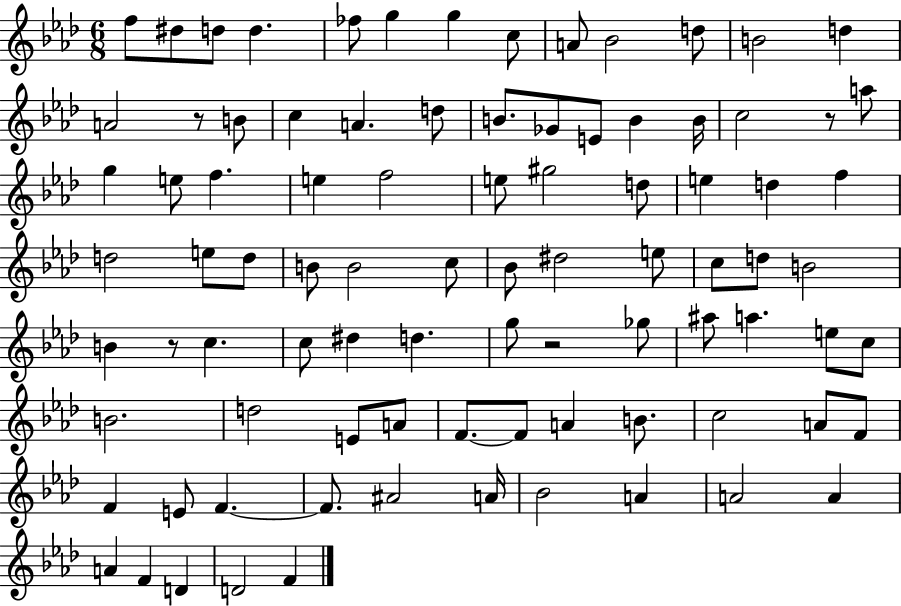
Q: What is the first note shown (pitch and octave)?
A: F5